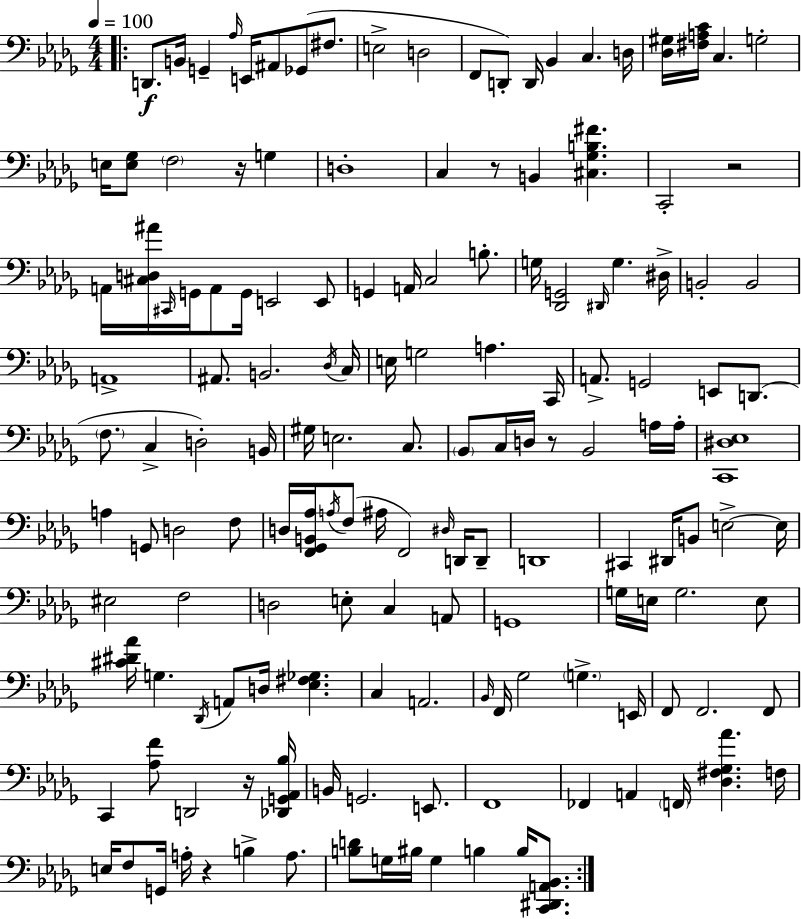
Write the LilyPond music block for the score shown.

{
  \clef bass
  \numericTimeSignature
  \time 4/4
  \key bes \minor
  \tempo 4 = 100
  \repeat volta 2 { \bar ".|:" d,8.\f b,16 g,4-- \grace { aes16 } e,16 ais,8 ges,8( fis8. | e2-> d2 | f,8 d,8-.) d,16 bes,4 c4. d16 | <des gis>16 <fis a c'>16 c4. g2-. | \break e16 <e ges>8 \parenthesize f2 r16 g4 | d1-. | c4 r8 b,4 <cis ges b fis'>4. | c,2-. r2 | \break a,16 <cis d ais'>16 \grace { cis,16 } g,16 a,8 g,16 e,2 e,8 | g,4 a,16 c2 b8.-. | g16 <des, g,>2 \grace { dis,16 } g4. dis16-> | b,2-. b,2 | \break a,1-> | ais,8. b,2. \acciaccatura { des16 } c16 | e16 g2 a4. c,16 | a,8.-> g,2 e,8 d,8.( | \break \parenthesize f8. c4-> d2-.) b,16 | gis16 e2. c8. | \parenthesize bes,8 c16 d16 r8 bes,2 a16 a16-. | <c, dis ees>1 | \break a4 g,8 d2 f8 | d16 <f, ges, b, aes>16 \acciaccatura { a16 }( f8 ais16 f,2) \grace { dis16 } d,16 d,8-- | d,1 | cis,4 dis,16 b,8 e2->~ e16 | \break eis2 f2 | d2 e8-. c4 a,8 | g,1 | g16 e16 g2. e8 | \break <cis' dis' aes'>16 g4. \acciaccatura { des,16 } a,8 d16 <ees fis ges>4. | c4 a,2. | \grace { bes,16 } f,16 ges2 \parenthesize g4.-> e,16 | f,8 f,2. f,8 | \break c,4 <aes f'>8 d,2 r16 <des, g, aes, bes>16 | b,16 g,2. e,8. | f,1 | fes,4 a,4 \parenthesize f,16 <des fis ges aes'>4. f16 | \break e16 f8 g,16 a16-. r4 b4-> a8. | <b d'>8 g16 bis16 g4 b4 b16 <c, dis, a, bes,>8. | }
}